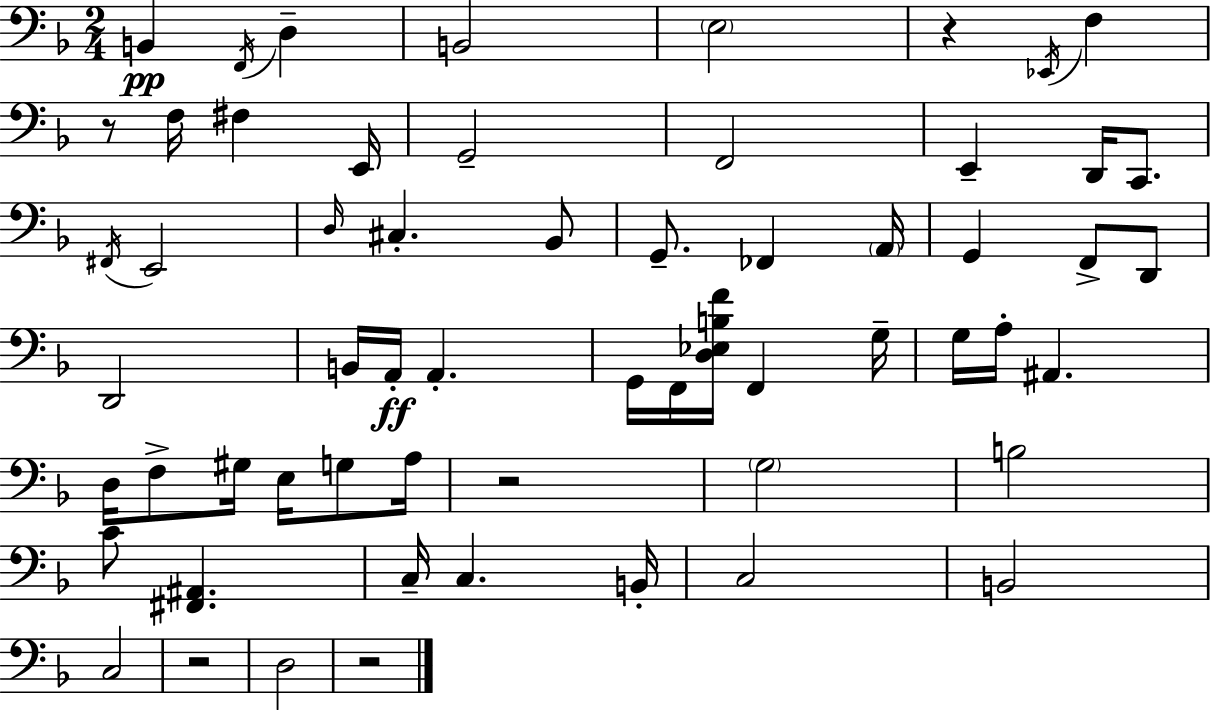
{
  \clef bass
  \numericTimeSignature
  \time 2/4
  \key f \major
  b,4\pp \acciaccatura { f,16 } d4-- | b,2 | \parenthesize e2 | r4 \acciaccatura { ees,16 } f4 | \break r8 f16 fis4 e,16 | g,2-- | f,2 | e,4-- d,16 c,8. | \break \acciaccatura { fis,16 } e,2 | \grace { d16 } cis4.-. bes,8 | g,8.-- fes,4 \parenthesize a,16 | g,4 f,8-> d,8 | \break d,2 | b,16 a,16-.\ff a,4.-. | g,16 f,16 <d ees b f'>16 f,4 g16-- | g16 a16-. ais,4. | \break d16 f8-> gis16 e16 g8 a16 | r2 | \parenthesize g2 | b2 | \break c'8 <fis, ais,>4. | c16-- c4. b,16-. | c2 | b,2 | \break c2 | r2 | d2 | r2 | \break \bar "|."
}